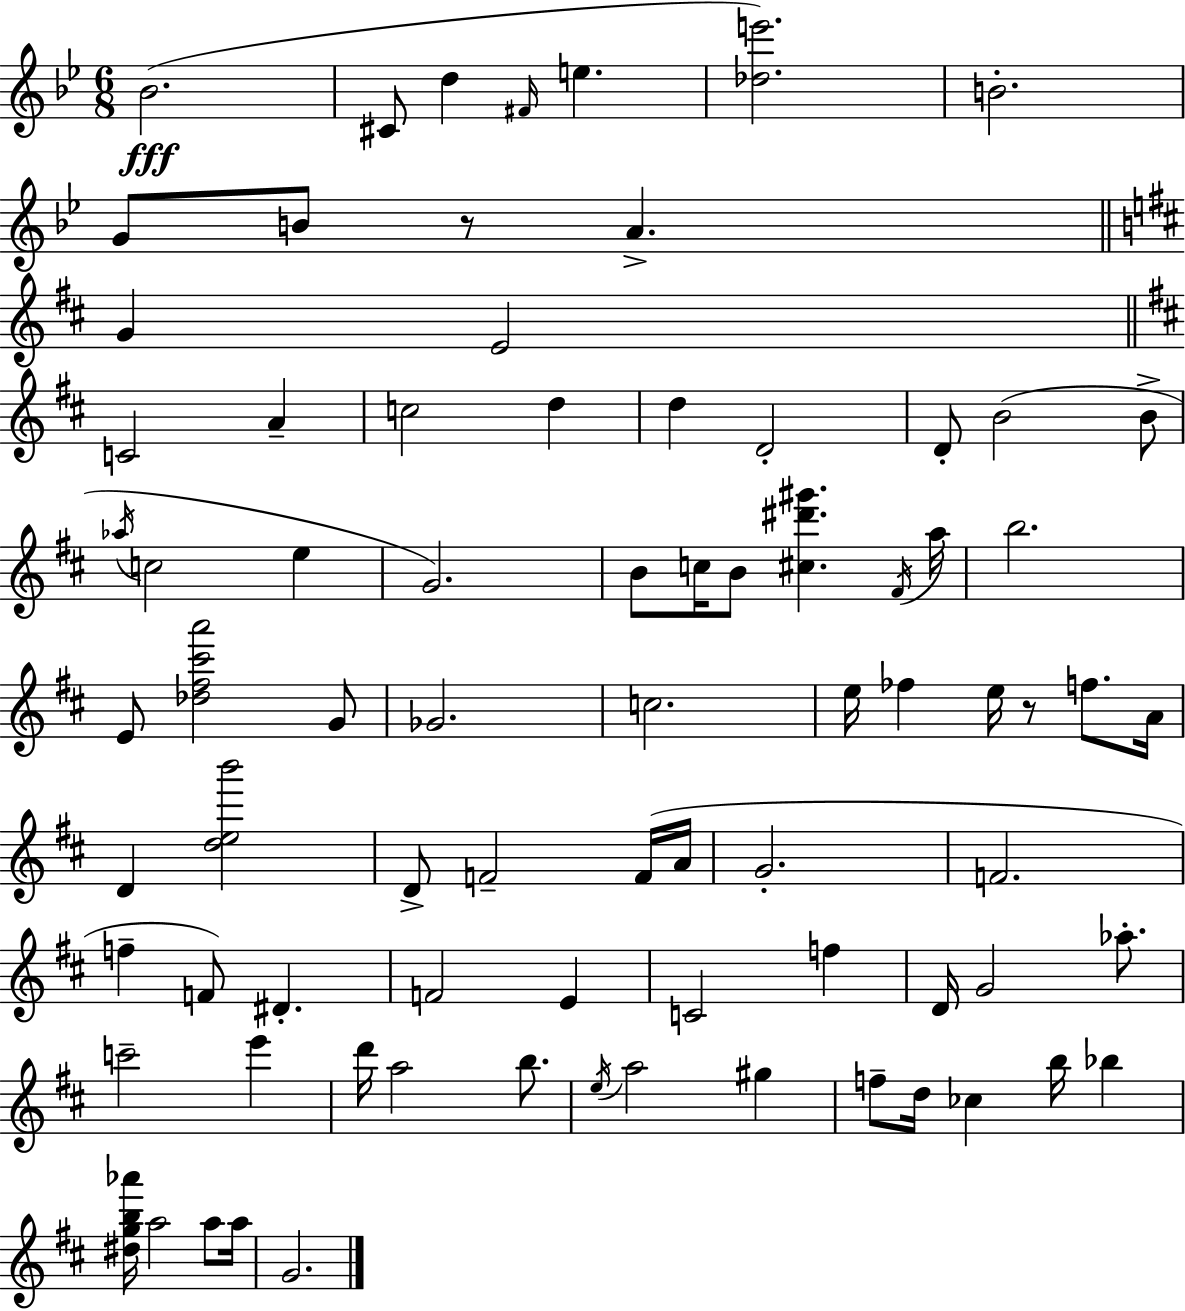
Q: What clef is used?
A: treble